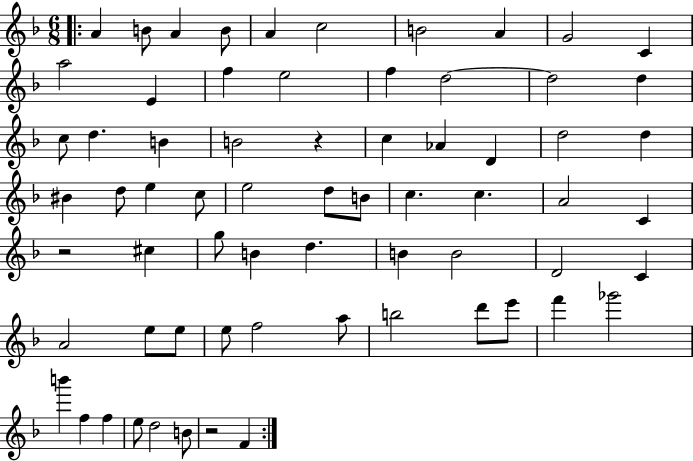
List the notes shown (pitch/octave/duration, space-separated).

A4/q B4/e A4/q B4/e A4/q C5/h B4/h A4/q G4/h C4/q A5/h E4/q F5/q E5/h F5/q D5/h D5/h D5/q C5/e D5/q. B4/q B4/h R/q C5/q Ab4/q D4/q D5/h D5/q B#4/q D5/e E5/q C5/e E5/h D5/e B4/e C5/q. C5/q. A4/h C4/q R/h C#5/q G5/e B4/q D5/q. B4/q B4/h D4/h C4/q A4/h E5/e E5/e E5/e F5/h A5/e B5/h D6/e E6/e F6/q Gb6/h B6/q F5/q F5/q E5/e D5/h B4/e R/h F4/q